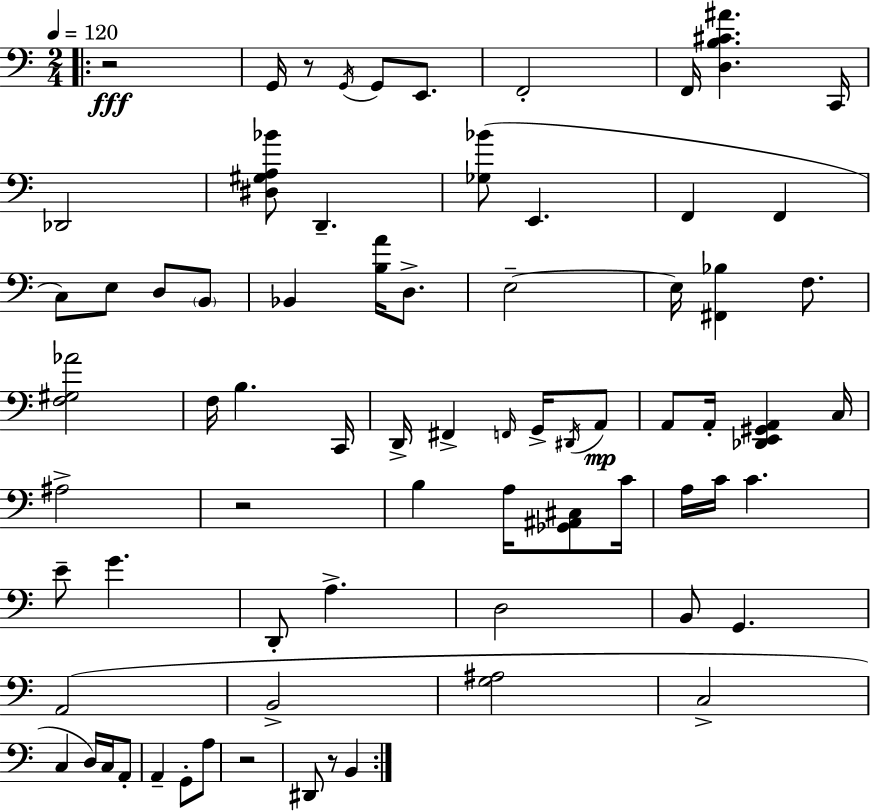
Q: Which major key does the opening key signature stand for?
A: C major